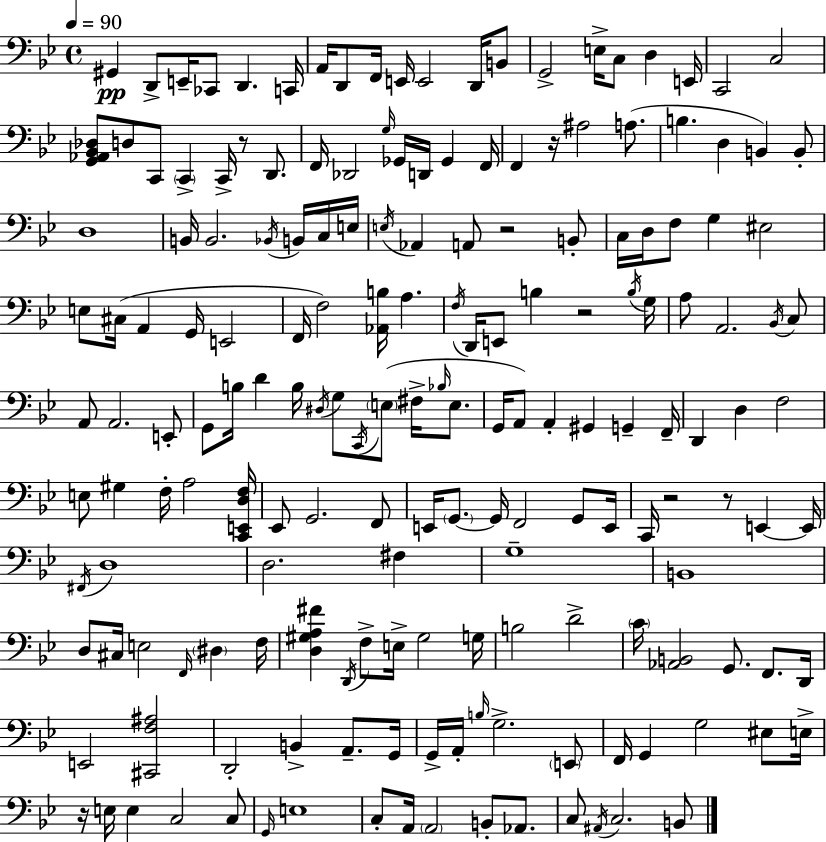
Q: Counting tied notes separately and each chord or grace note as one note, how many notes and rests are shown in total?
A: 178